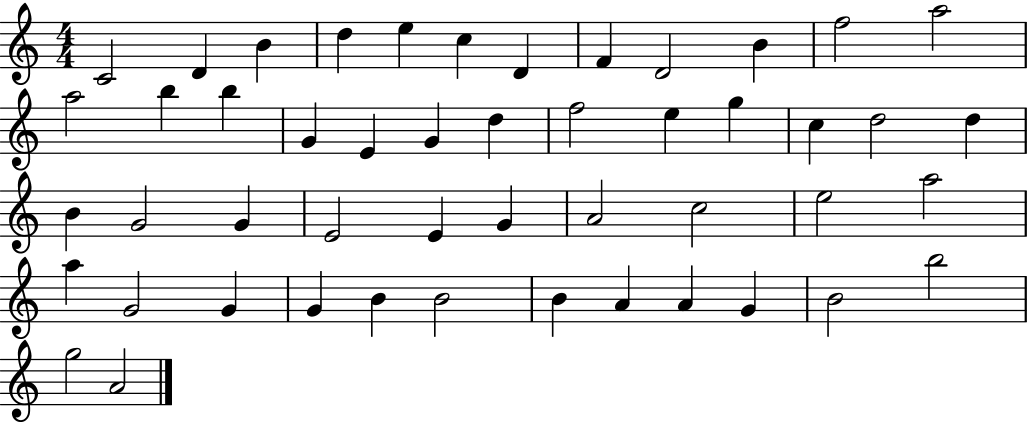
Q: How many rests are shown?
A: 0